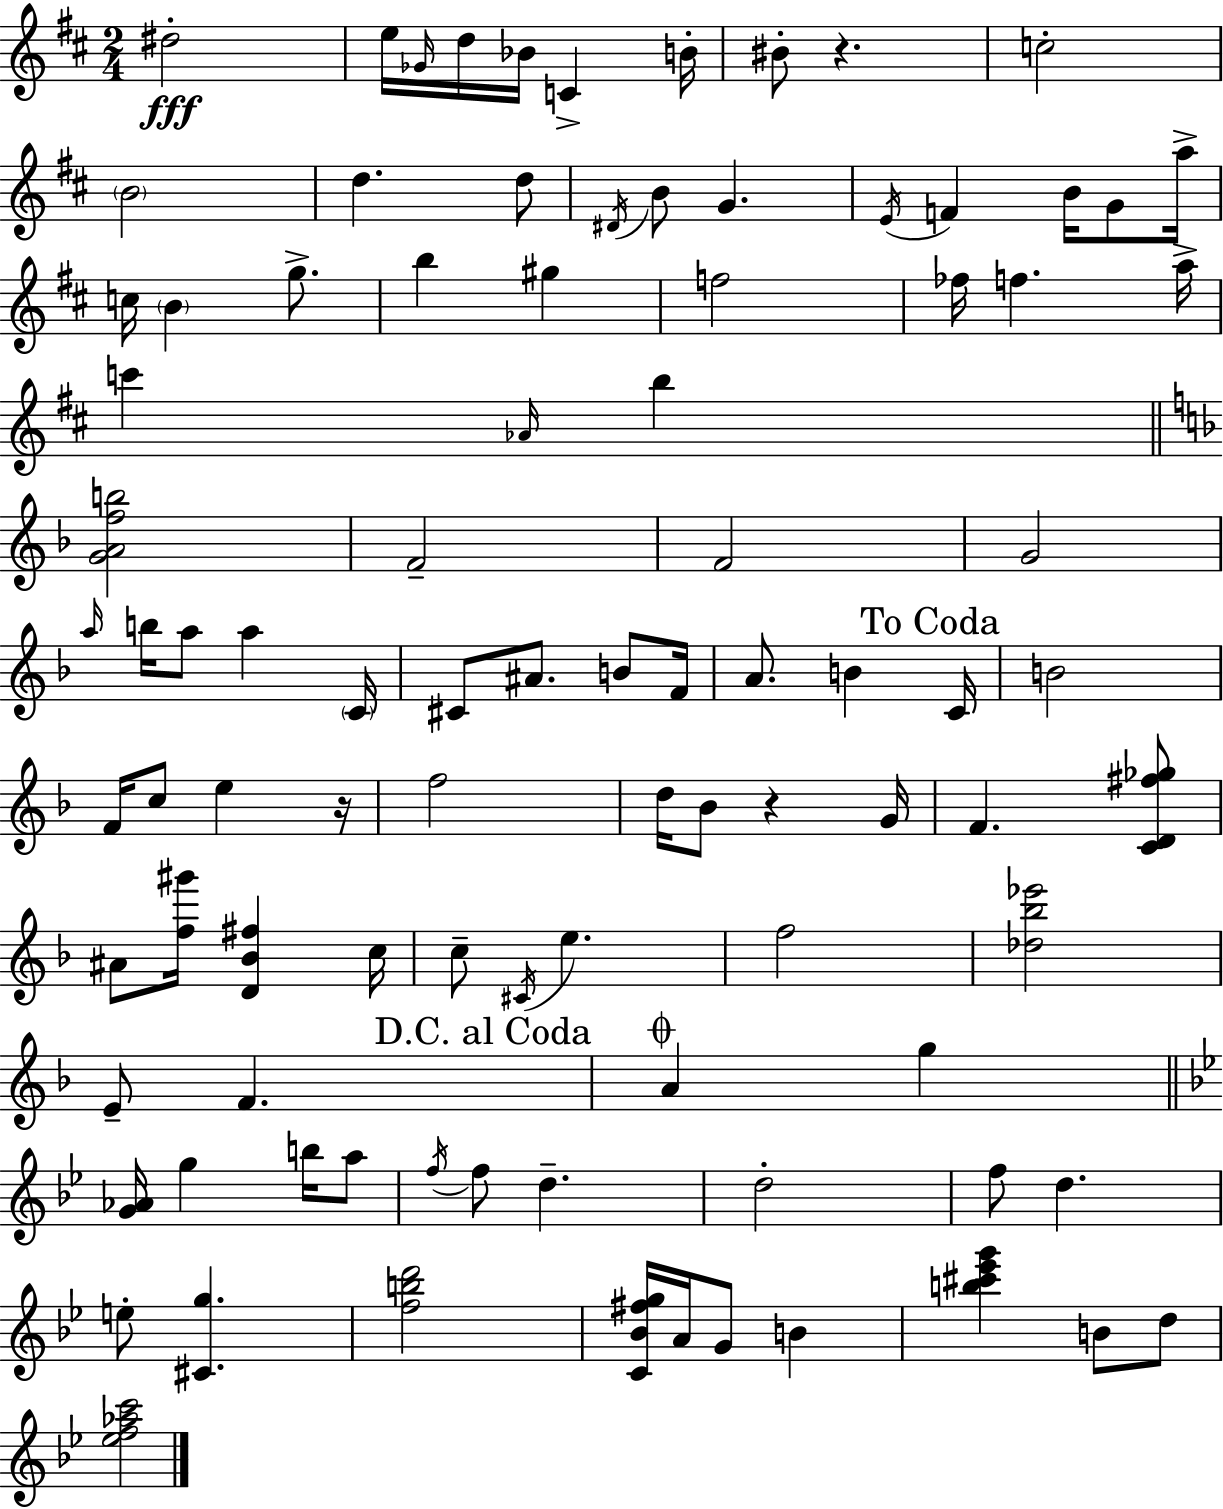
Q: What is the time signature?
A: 2/4